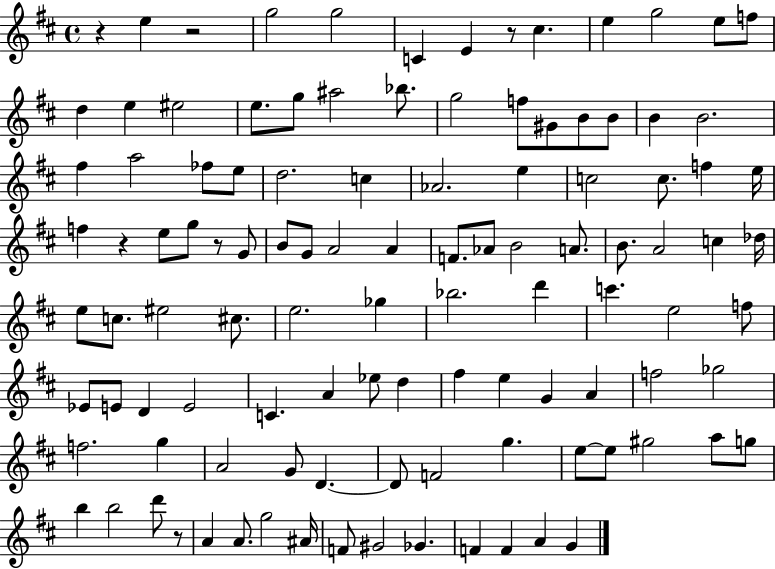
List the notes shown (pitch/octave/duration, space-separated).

R/q E5/q R/h G5/h G5/h C4/q E4/q R/e C#5/q. E5/q G5/h E5/e F5/e D5/q E5/q E#5/h E5/e. G5/e A#5/h Bb5/e. G5/h F5/e G#4/e B4/e B4/e B4/q B4/h. F#5/q A5/h Fb5/e E5/e D5/h. C5/q Ab4/h. E5/q C5/h C5/e. F5/q E5/s F5/q R/q E5/e G5/e R/e G4/e B4/e G4/e A4/h A4/q F4/e. Ab4/e B4/h A4/e. B4/e. A4/h C5/q Db5/s E5/e C5/e. E#5/h C#5/e. E5/h. Gb5/q Bb5/h. D6/q C6/q. E5/h F5/e Eb4/e E4/e D4/q E4/h C4/q. A4/q Eb5/e D5/q F#5/q E5/q G4/q A4/q F5/h Gb5/h F5/h. G5/q A4/h G4/e D4/q. D4/e F4/h G5/q. E5/e E5/e G#5/h A5/e G5/e B5/q B5/h D6/e R/e A4/q A4/e. G5/h A#4/s F4/e G#4/h Gb4/q. F4/q F4/q A4/q G4/q